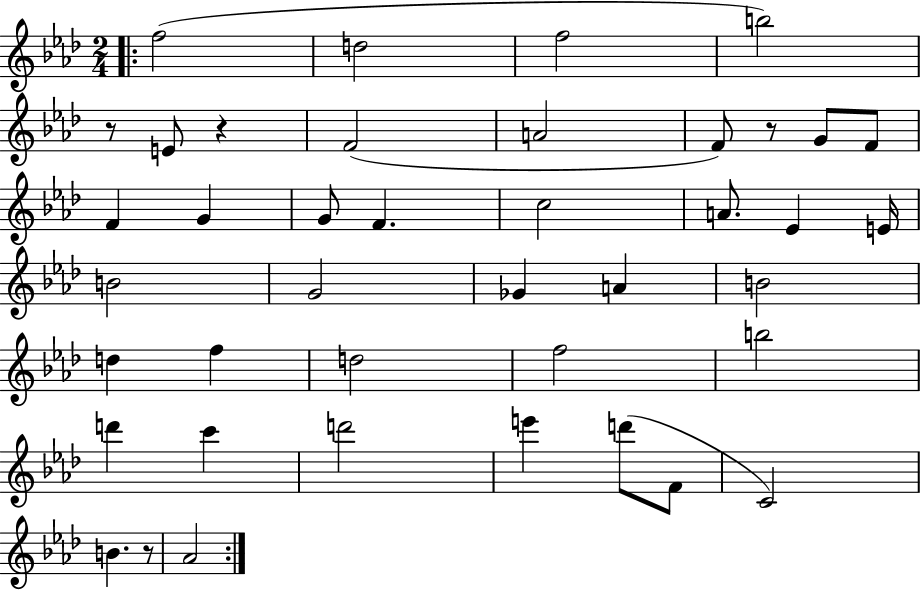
F5/h D5/h F5/h B5/h R/e E4/e R/q F4/h A4/h F4/e R/e G4/e F4/e F4/q G4/q G4/e F4/q. C5/h A4/e. Eb4/q E4/s B4/h G4/h Gb4/q A4/q B4/h D5/q F5/q D5/h F5/h B5/h D6/q C6/q D6/h E6/q D6/e F4/e C4/h B4/q. R/e Ab4/h